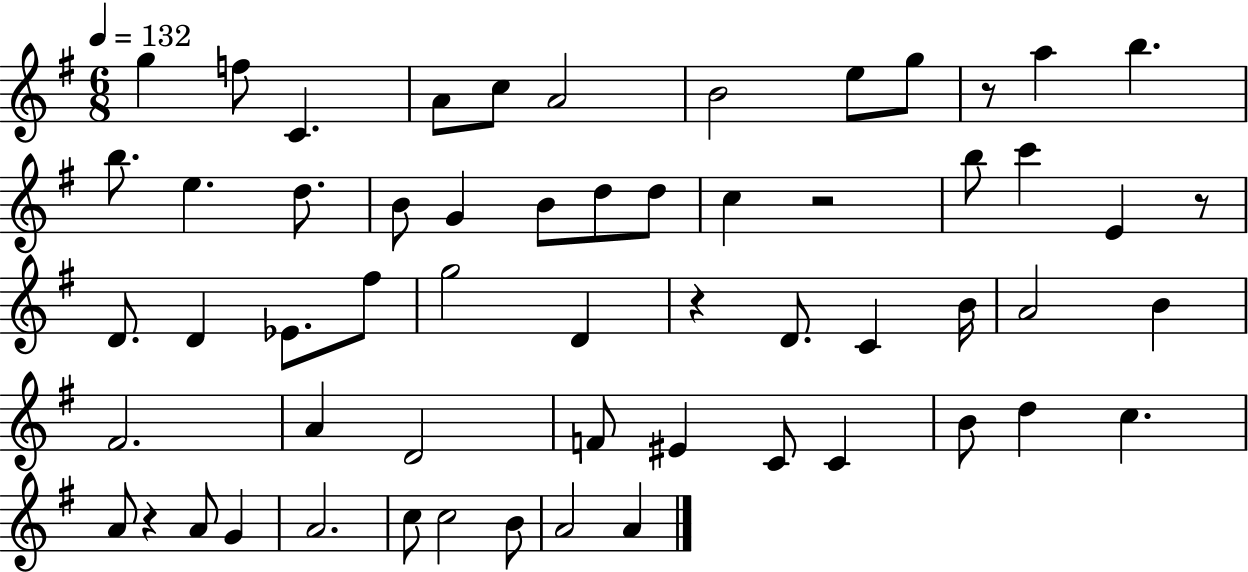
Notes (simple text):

G5/q F5/e C4/q. A4/e C5/e A4/h B4/h E5/e G5/e R/e A5/q B5/q. B5/e. E5/q. D5/e. B4/e G4/q B4/e D5/e D5/e C5/q R/h B5/e C6/q E4/q R/e D4/e. D4/q Eb4/e. F#5/e G5/h D4/q R/q D4/e. C4/q B4/s A4/h B4/q F#4/h. A4/q D4/h F4/e E#4/q C4/e C4/q B4/e D5/q C5/q. A4/e R/q A4/e G4/q A4/h. C5/e C5/h B4/e A4/h A4/q